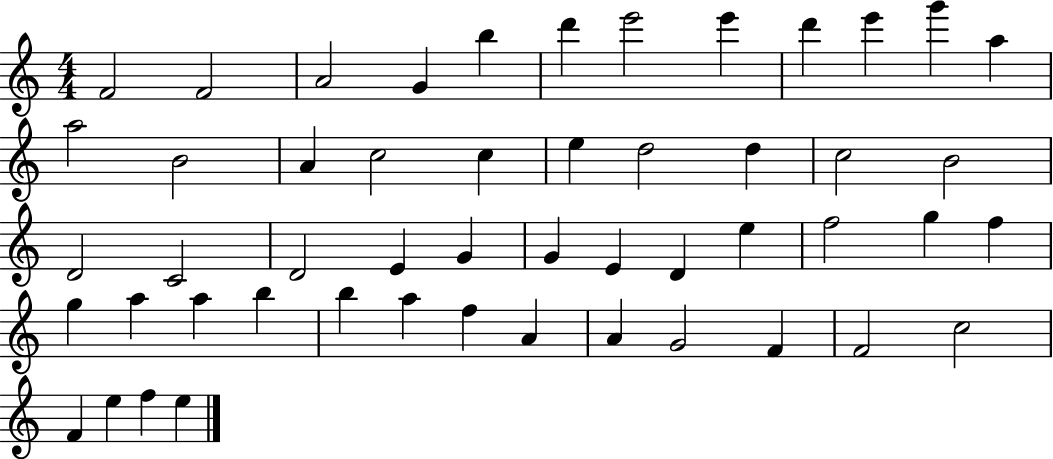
F4/h F4/h A4/h G4/q B5/q D6/q E6/h E6/q D6/q E6/q G6/q A5/q A5/h B4/h A4/q C5/h C5/q E5/q D5/h D5/q C5/h B4/h D4/h C4/h D4/h E4/q G4/q G4/q E4/q D4/q E5/q F5/h G5/q F5/q G5/q A5/q A5/q B5/q B5/q A5/q F5/q A4/q A4/q G4/h F4/q F4/h C5/h F4/q E5/q F5/q E5/q